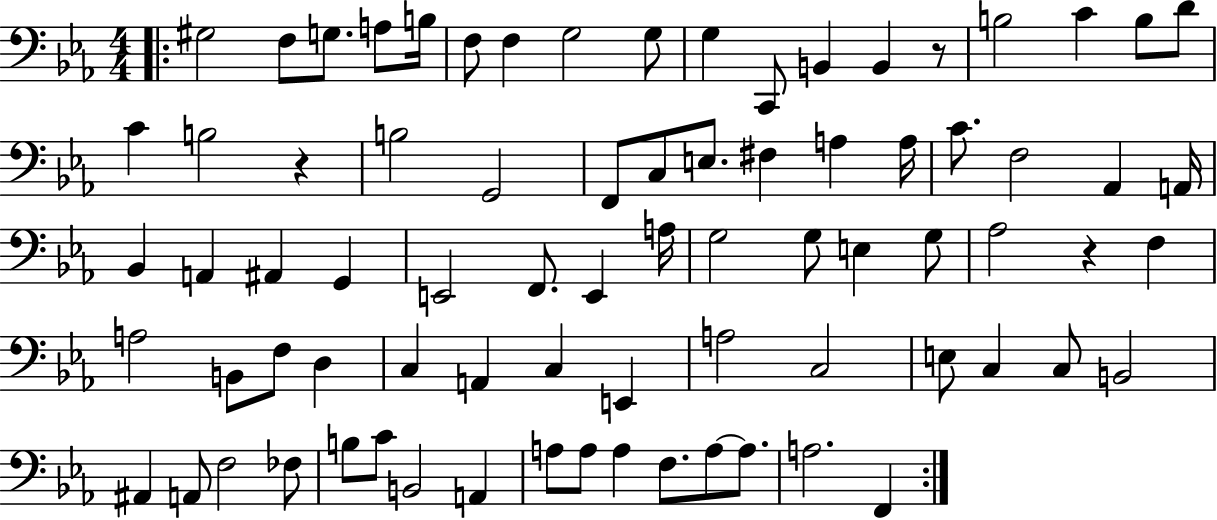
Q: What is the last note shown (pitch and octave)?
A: F2